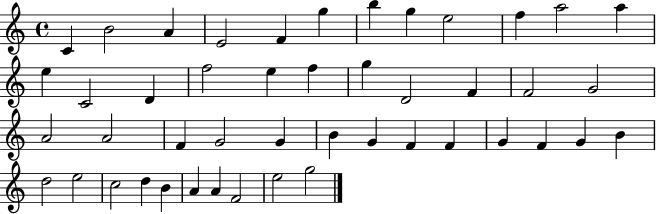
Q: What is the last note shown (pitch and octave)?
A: G5